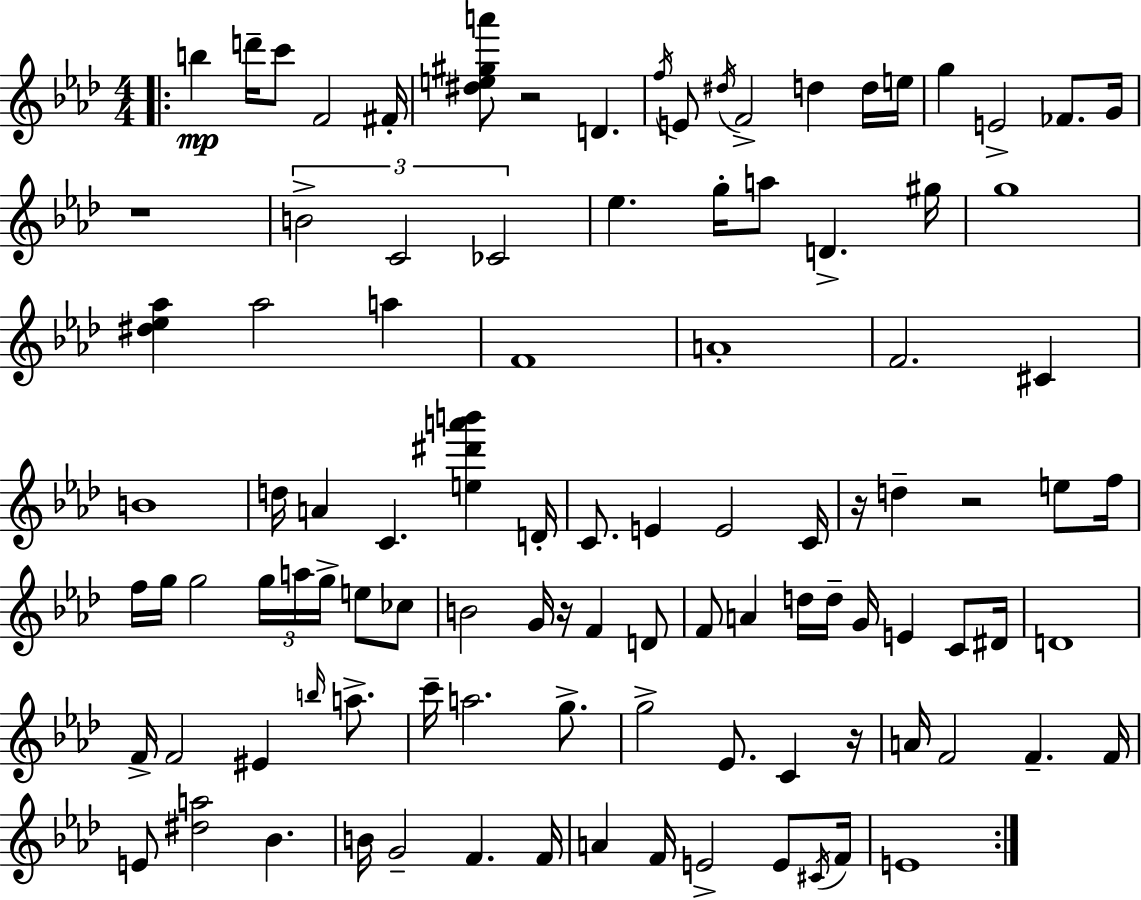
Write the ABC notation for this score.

X:1
T:
M:4/4
L:1/8
K:Ab
|: !mp!=b2 !tenuto!=d'/2 c' F4 .^F/2 | [^d=e^g=a'] z4 =D3 | {/f/2} =E {/^d/2} !accent!F4 =d2 =d/2 =e/2 | g2 !accent!=E4 _F3/2 G/2 |
z8 | (3!accent!=B4 C4 _C4 | e3 .g/2 =a !accent!=D3 ^g/2 | g8 |
[^dea]2 a4 =a2 | F8 | .=A8 | F6 ^C2 |
=B8 | =d/2 =A2 C3 [=e^d'=a'=b']2 .=D/2 | C3/2 =E2 =E4 C/2 | z/2 !tenuto!=d2 z4 =e f/2 |
f/2 g/2 g4 (3g/2 =a/2 !accent!g/2 =e _c | =B4 G/2 z/2 F2 =D | F =A2 =d/2 !tenuto!=d/2 G/2 =E2 C ^D/2 | =D8 |
!accent!F/2 F4 ^E2 {=b/2} !accent!=a3/2 | !tenuto!c'/2 =a6 !accent!g3/2 | !accent!g4 E3/2 C2 z/2 | =A/2 F4 !tenuto!F3 F/2 |
=E [^d=a]4 B3 | =B/2 !tenuto!G4 F3 F/2 | =A2 F/2 !accent!=E4 =E {/^C/2} F/2 | =E8 :|